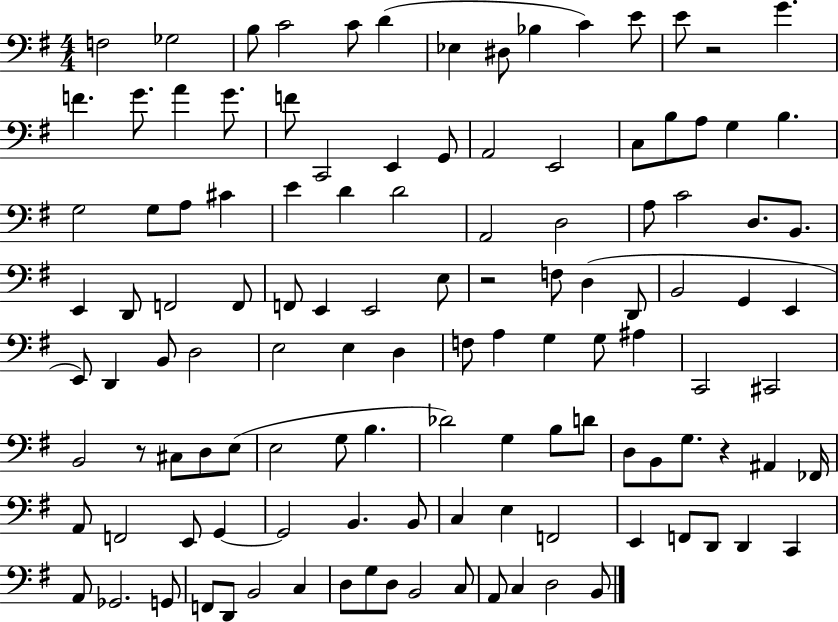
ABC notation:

X:1
T:
M:4/4
L:1/8
K:G clef=bass
=F,4 _G,4 | B, C4 C (D2 | _E,2 ^D, _B,2 C2) =E | E z4 G3 |
=F3 G3/2 A2 G3/2 | =F C,,4 E,,2 G,, | A,,4 E,,4 | C, B, A, G,2 B,3 |
G,4 G, A, ^C2 | E2 D2 D4 | A,,4 D,4 | A, C4 D,3/2 B,,3/2 |
E,,2 D,, =F,,4 =F,, | =F,, E,,2 E,,4 E, | z4 =F, (D,2 D,, | B,,4 G,,2 E,,2 |
E,,) D,,2 B,, D,4 | E,4 E,2 D,2 | =F, A,2 G,2 G, ^A,2 | C,,4 ^C,,4 |
B,,4 z ^C, D, (E, | E,4 G, B,3 | _D4) G,2 B, =D | D, B,, G,3/2 z2 ^A,,2 _F,,/2 |
A,, =F,,4 E,, G,,2- | G,,4 B,,3 B,, | C,2 E,2 =F,,4 | E,,2 =F,, D,, D,,2 C,,2 |
A,, _G,,6 =G,, | =F,, D,, B,,4 C,2 | D, G, D, B,,4 C, | A,, C,2 D,4 B,, |]